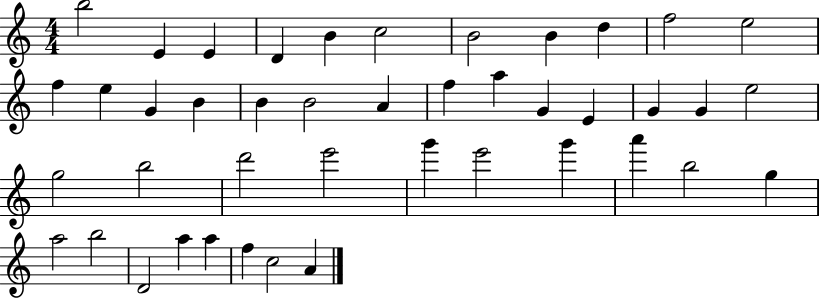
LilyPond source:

{
  \clef treble
  \numericTimeSignature
  \time 4/4
  \key c \major
  b''2 e'4 e'4 | d'4 b'4 c''2 | b'2 b'4 d''4 | f''2 e''2 | \break f''4 e''4 g'4 b'4 | b'4 b'2 a'4 | f''4 a''4 g'4 e'4 | g'4 g'4 e''2 | \break g''2 b''2 | d'''2 e'''2 | g'''4 e'''2 g'''4 | a'''4 b''2 g''4 | \break a''2 b''2 | d'2 a''4 a''4 | f''4 c''2 a'4 | \bar "|."
}